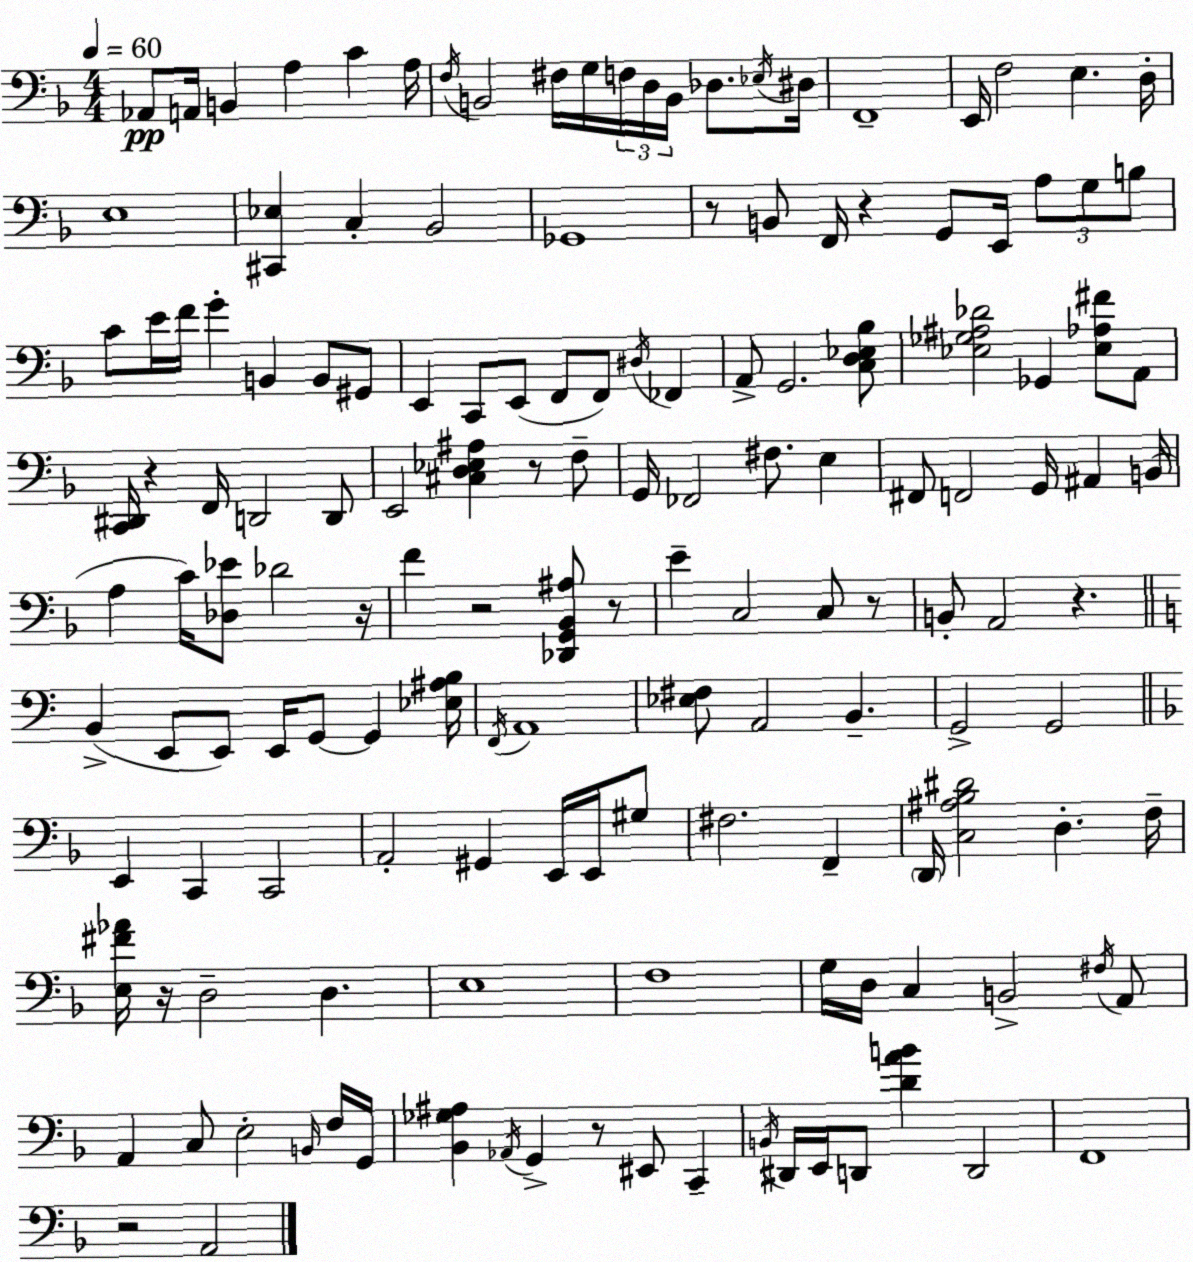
X:1
T:
M:4/4
L:1/8
Q:1/4=60
K:F clef=bass
!pp!_A,, =A,,/2 =B,,2 =A,2 C2 =A,/2 | {/F,/2} =B,,4 ^F,/2 G,/2 (3=F,/2 D,/2 =B,,/2 _D,3/2 {/_E,/2} ^D,/2 | !tenuto!F,,8 | E,,/2 F,4 E,3 .D,/2 |
E,8 | [^C,,_E,]2 .=C,2 B,,4 | _G,,8 | z =B,, F,,/2 z2 G,, E,,/2 (3A, G, =B, |
C E/2 F/2 .G2 =B,,2 =B,, ^G,, | E,,2 C,, (E,, F,, F,,) {/^D,/2} _F,,2 | !accent!A,, G,,6 [C,D,_E,B,] | [_E,_G,^A,_D]4 _G,,2 [_E,_A,^F] =A,, |
[C,,^D,,]/2 z2 F,,/2 =D,,4 =D,, | E,,4 [^C,D,_E,^A,]2 z !tenuto!F, | G,,/2 _F,,4 ^F,3/2 E,2 | ^F,, =F,,4 G,,/2 ^A,,2 (=B,,/2 |
A,2 C/2) [_D,_E] _D4 z/2 | F2 z4 [_D,,G,,B,,^A,] z | !tenuto!E2 C,4 C, z | .=B,, A,,4 z3 ||
K:C clef=bass
(!accent!B,,2 E,, E,,) E,,/2 G,,- G,,2 [_E,^A,B,]/2 | {/F,,/2} A,,8 | [_E,^F,] A,,4 !tenuto!B,,3 | !accent!G,,4 G,,4 ||
K:F clef=bass
E,,2 C,,2 C,,4 | .A,,4 ^G,,2 E,,/2 E,,/2 ^G, | ^F,6 !tenuto!=F,,2 | D,,/2 [C,^A,B,^D]4 .=D,3 !tenuto!F,/2 |
[E,^F_A]/2 z/2 !tenuto!D,4 D,3 | E,8 | F,8 | G,/2 D,/2 C,2 !accent!=B,,4 {/^F,/2} A,, |
A,,2 C, .E,4 {=B,,/2} F,/2 G,,/2 | [B,,_G,^A,]2 {/_A,,/2} !accent!=G,,2 z ^E,, !tenuto!C,,2 | {/=B,,/2} ^D,,/2 E,,/2 =D,, [=DA=B]2 =D,,4 | F,,8 |
z4 A,,4 |]